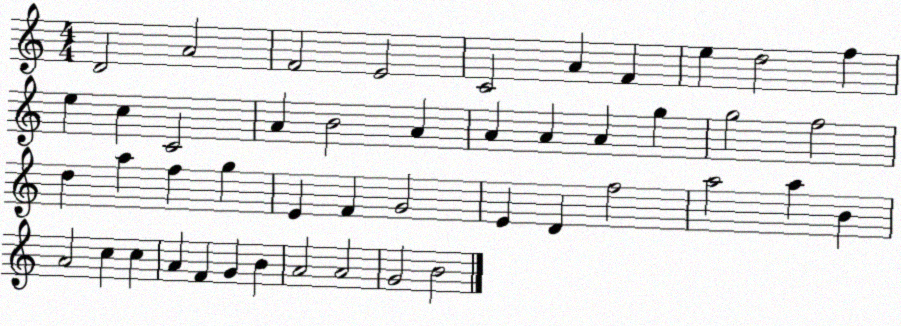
X:1
T:
M:4/4
L:1/8
K:C
D4 A4 | F4 E4 | C4 A2 F2 | e2 d4 f2 |
e2 c2 C4 | A2 B4 A2 | A2 A2 A2 g2 | g4 f4 |
d2 a2 f2 g2 | E2 F2 G4 | E2 D2 f4 | a4 a2 B2 |
A4 c2 c2 | A2 F2 G2 B2 | A4 A4 | G4 B4 |]